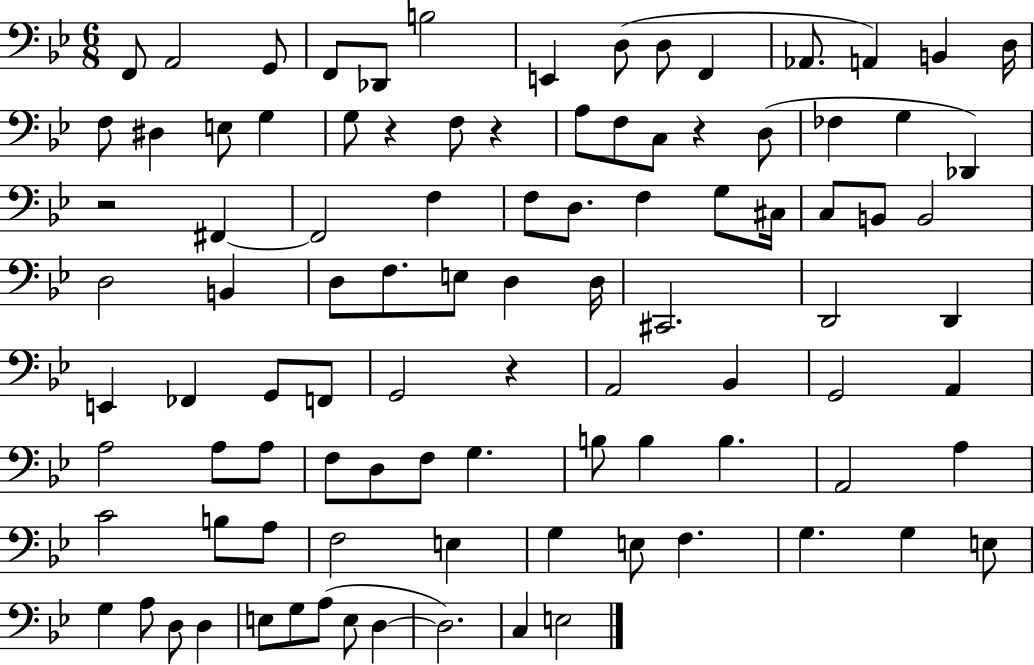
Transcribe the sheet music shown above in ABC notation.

X:1
T:
M:6/8
L:1/8
K:Bb clef=bass
F,, A,,4 G,, | F,, _D,, =B,4 | =E,,2 (D, D, F,,2 | _A,,3/2 =A,,2) =B,,2 D,/2 |
F, ^D,2 =E, G,2 | G, z2 F, z2 | A, F, C, z2 (D, | _F,2 G,2 _D,,2) |
z4 ^F,,2- | ^F,,4 =F,2 | F, D,3/2 F,2 G, ^C,/2 | C, =B,, =B,,4 |
D,4 =B,,2 | D, F,3/2 =E, D,2 D,/2 | ^C,,6 | D,,4 D,,2 |
=E,,2 _F,,2 G,, =F,, | G,,4 z2 | A,,4 B,,2 | G,,4 A,,2 |
A,4 A, A, | F, D, F, G,3 | =B, =B,2 =B,3 | A,,4 A,2 |
C4 =B, A, | F,4 =E,2 | G,2 =E, F,3 | G,3 G,2 =E, |
G,2 A, D, D,2 | =E, G, (A, =E, D,2- | D,6) | C,2 =E,4 |]